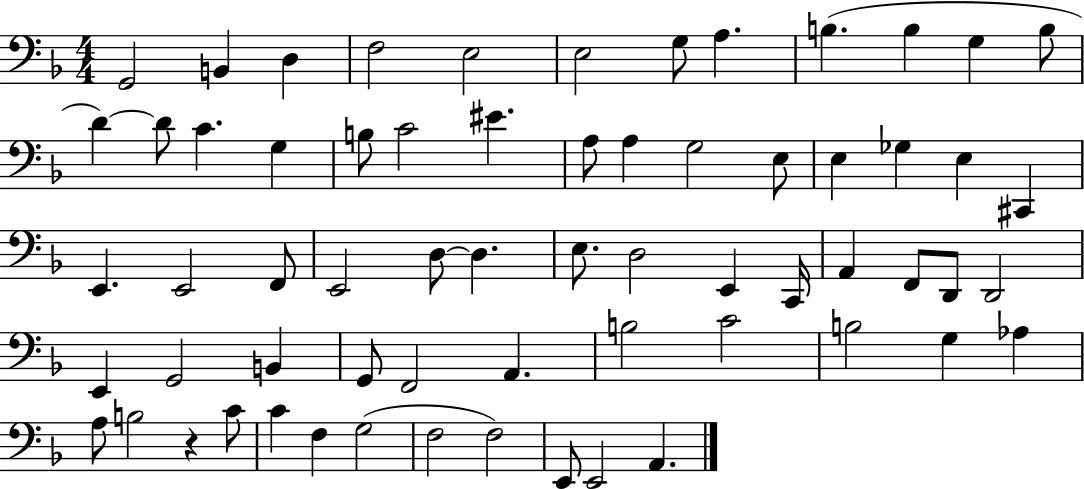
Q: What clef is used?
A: bass